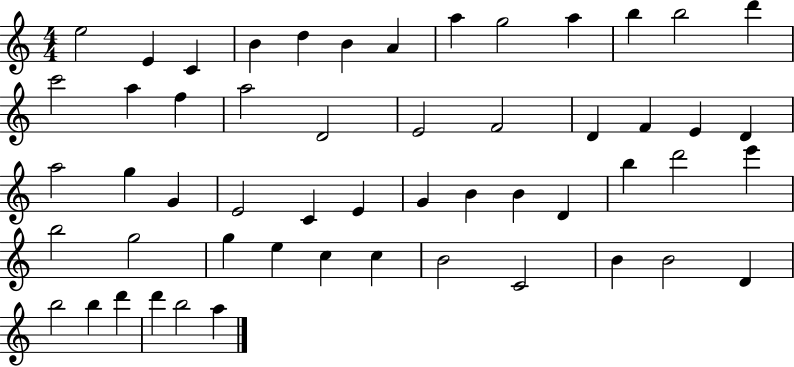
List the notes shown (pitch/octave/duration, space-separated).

E5/h E4/q C4/q B4/q D5/q B4/q A4/q A5/q G5/h A5/q B5/q B5/h D6/q C6/h A5/q F5/q A5/h D4/h E4/h F4/h D4/q F4/q E4/q D4/q A5/h G5/q G4/q E4/h C4/q E4/q G4/q B4/q B4/q D4/q B5/q D6/h E6/q B5/h G5/h G5/q E5/q C5/q C5/q B4/h C4/h B4/q B4/h D4/q B5/h B5/q D6/q D6/q B5/h A5/q